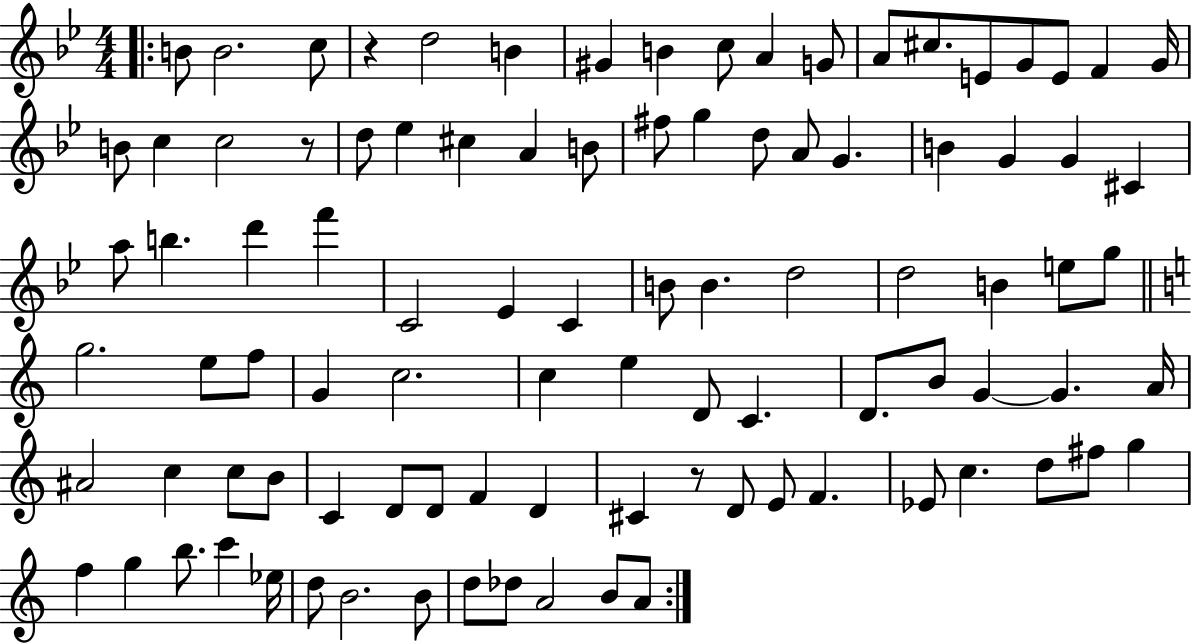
B4/e B4/h. C5/e R/q D5/h B4/q G#4/q B4/q C5/e A4/q G4/e A4/e C#5/e. E4/e G4/e E4/e F4/q G4/s B4/e C5/q C5/h R/e D5/e Eb5/q C#5/q A4/q B4/e F#5/e G5/q D5/e A4/e G4/q. B4/q G4/q G4/q C#4/q A5/e B5/q. D6/q F6/q C4/h Eb4/q C4/q B4/e B4/q. D5/h D5/h B4/q E5/e G5/e G5/h. E5/e F5/e G4/q C5/h. C5/q E5/q D4/e C4/q. D4/e. B4/e G4/q G4/q. A4/s A#4/h C5/q C5/e B4/e C4/q D4/e D4/e F4/q D4/q C#4/q R/e D4/e E4/e F4/q. Eb4/e C5/q. D5/e F#5/e G5/q F5/q G5/q B5/e. C6/q Eb5/s D5/e B4/h. B4/e D5/e Db5/e A4/h B4/e A4/e